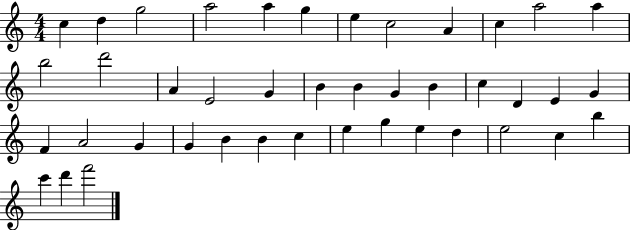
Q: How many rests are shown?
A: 0